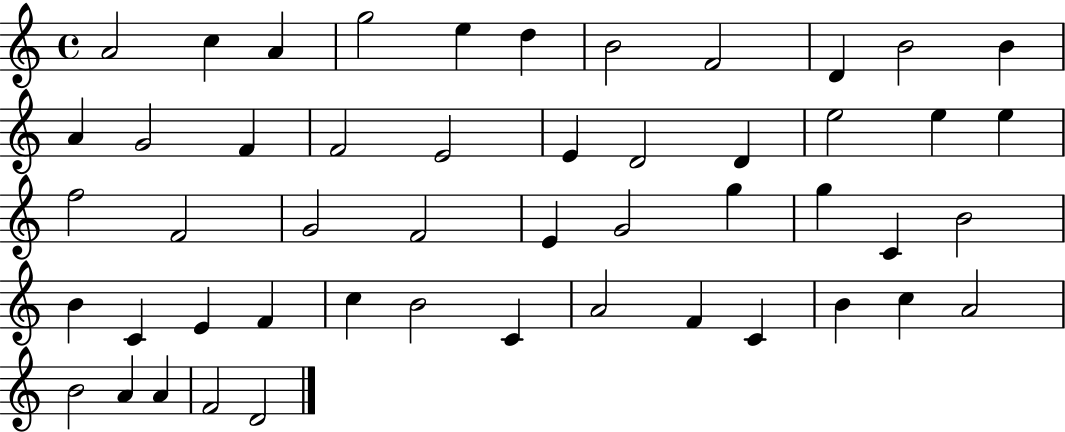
A4/h C5/q A4/q G5/h E5/q D5/q B4/h F4/h D4/q B4/h B4/q A4/q G4/h F4/q F4/h E4/h E4/q D4/h D4/q E5/h E5/q E5/q F5/h F4/h G4/h F4/h E4/q G4/h G5/q G5/q C4/q B4/h B4/q C4/q E4/q F4/q C5/q B4/h C4/q A4/h F4/q C4/q B4/q C5/q A4/h B4/h A4/q A4/q F4/h D4/h